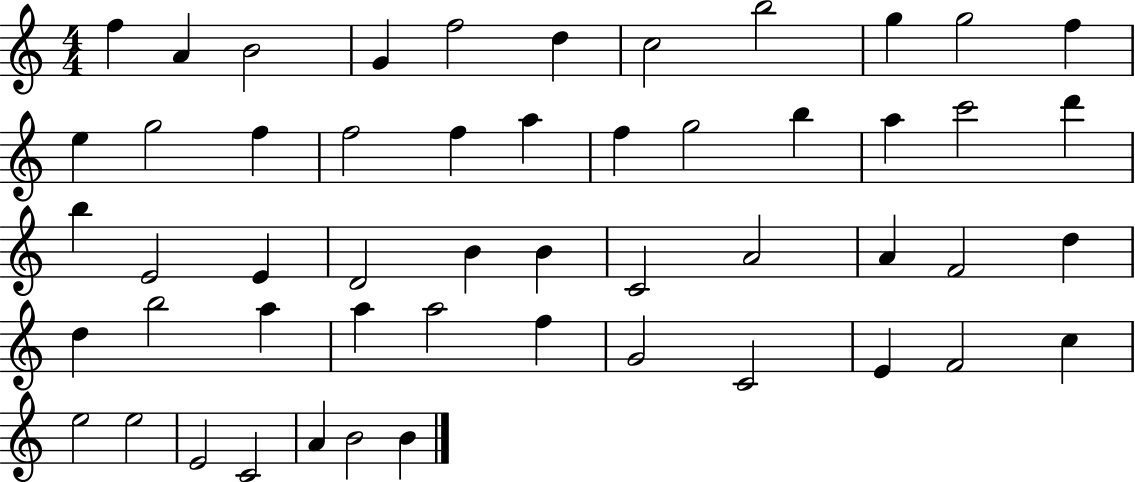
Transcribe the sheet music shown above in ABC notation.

X:1
T:
M:4/4
L:1/8
K:C
f2 A2 B4 | G2 f4 d2 | c4 b4 | g2 g4 f2 |
e2 g4 f2 | f4 f2 a2 | f2 g4 b2 | a2 c'4 d'2 |
b2 E4 E2 | D4 B2 B2 | C4 A4 | A2 F4 d2 |
d2 b4 a2 | a2 a4 f2 | G4 C4 | E2 F4 c2 |
e4 e4 | E4 C4 | A2 B4 B2 |]